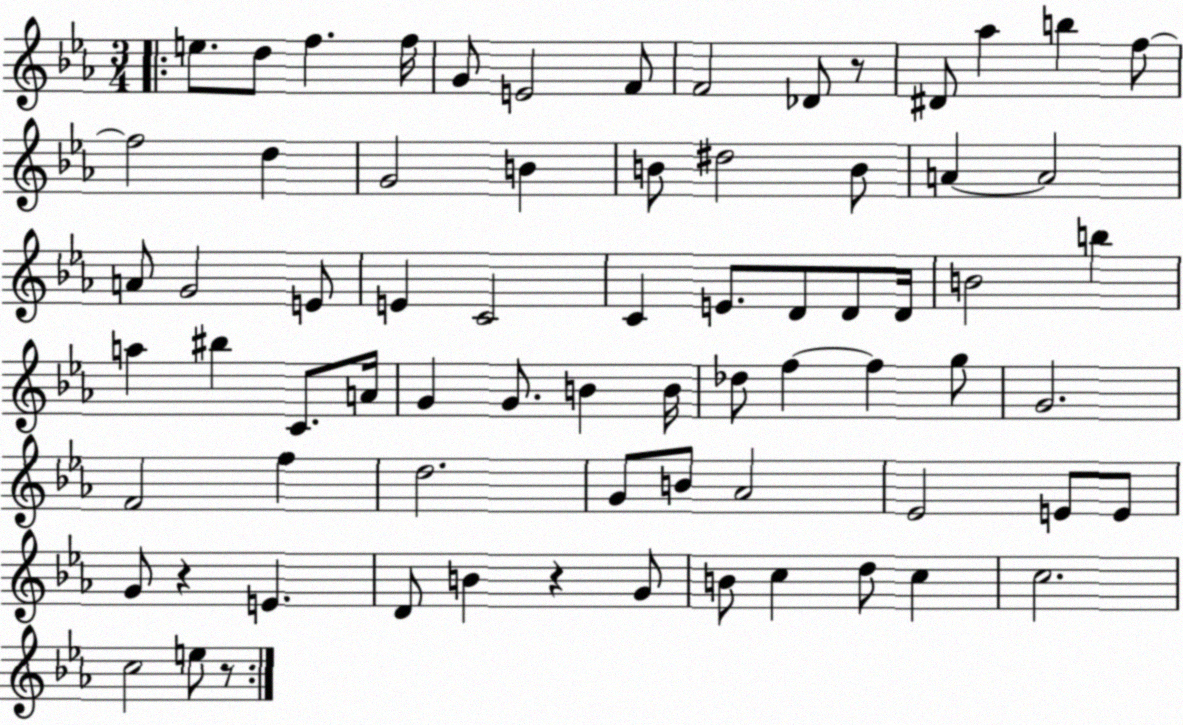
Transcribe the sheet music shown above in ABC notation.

X:1
T:
M:3/4
L:1/8
K:Eb
|: =e3/2 d f3 f/2 | G =E4 F | F4 _D z | ^D a2 =b2 f- |
f4 d2 | G4 =B2 | =B ^d4 =B | =A2- =A4 |
=A G4 =E | =E2 C4 | C2 =E3/2 D D D/2 | =B4 =b2 |
=a2 ^b2 C3/2 =A/2 | G2 G3/2 =B2 =B/2 | _d f2- f2 g | G6 |
F4 f2 | d6 | G =B A4 | E4 =E =E |
G z2 =E3 | D =B2 z2 G | =B c2 d c2 | c6 |
c4 =e z :|